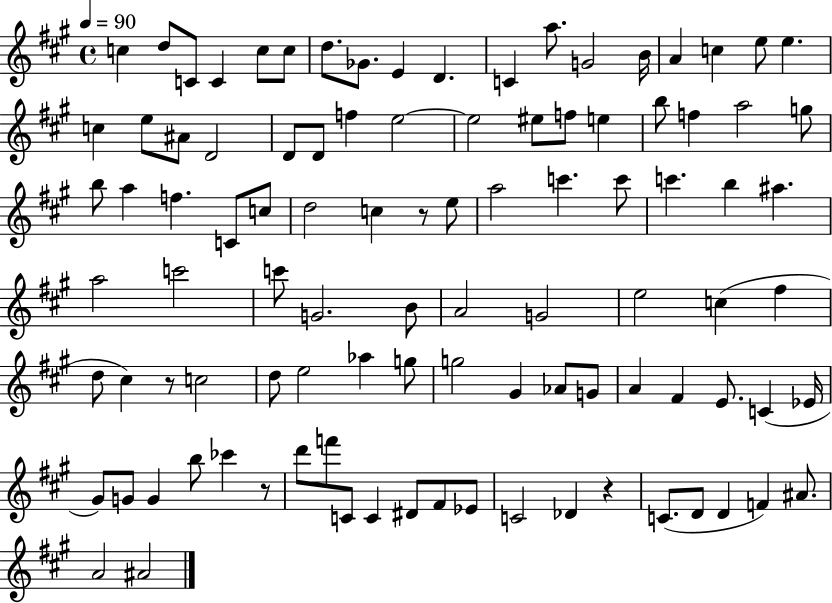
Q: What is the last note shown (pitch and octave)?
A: A#4